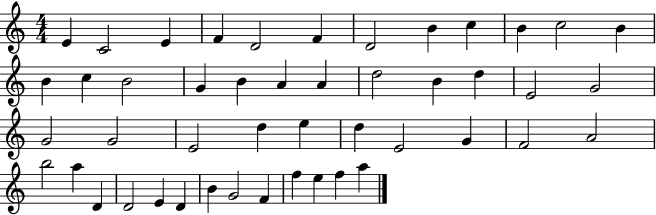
{
  \clef treble
  \numericTimeSignature
  \time 4/4
  \key c \major
  e'4 c'2 e'4 | f'4 d'2 f'4 | d'2 b'4 c''4 | b'4 c''2 b'4 | \break b'4 c''4 b'2 | g'4 b'4 a'4 a'4 | d''2 b'4 d''4 | e'2 g'2 | \break g'2 g'2 | e'2 d''4 e''4 | d''4 e'2 g'4 | f'2 a'2 | \break b''2 a''4 d'4 | d'2 e'4 d'4 | b'4 g'2 f'4 | f''4 e''4 f''4 a''4 | \break \bar "|."
}